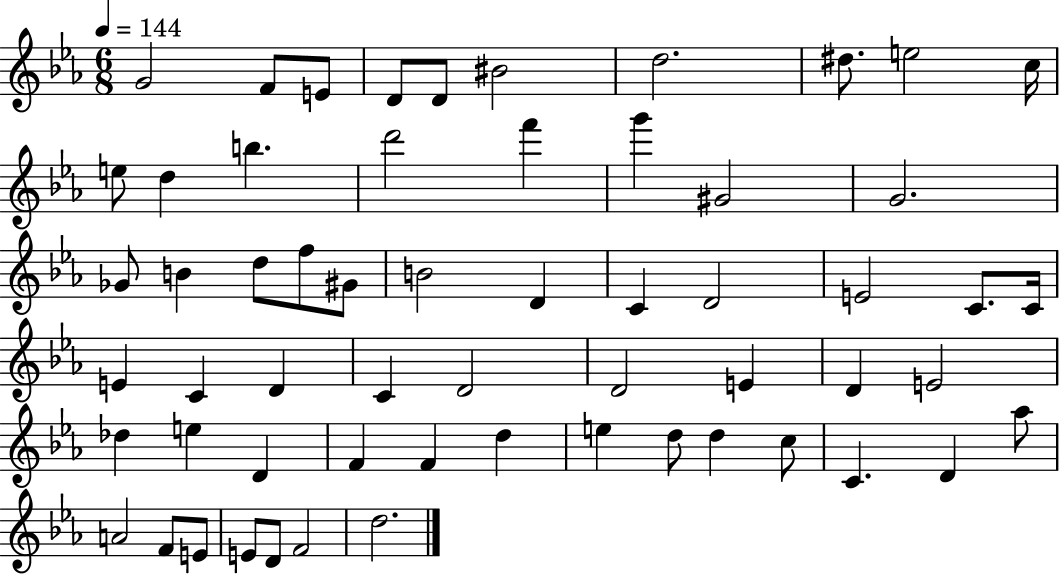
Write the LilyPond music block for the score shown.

{
  \clef treble
  \numericTimeSignature
  \time 6/8
  \key ees \major
  \tempo 4 = 144
  g'2 f'8 e'8 | d'8 d'8 bis'2 | d''2. | dis''8. e''2 c''16 | \break e''8 d''4 b''4. | d'''2 f'''4 | g'''4 gis'2 | g'2. | \break ges'8 b'4 d''8 f''8 gis'8 | b'2 d'4 | c'4 d'2 | e'2 c'8. c'16 | \break e'4 c'4 d'4 | c'4 d'2 | d'2 e'4 | d'4 e'2 | \break des''4 e''4 d'4 | f'4 f'4 d''4 | e''4 d''8 d''4 c''8 | c'4. d'4 aes''8 | \break a'2 f'8 e'8 | e'8 d'8 f'2 | d''2. | \bar "|."
}